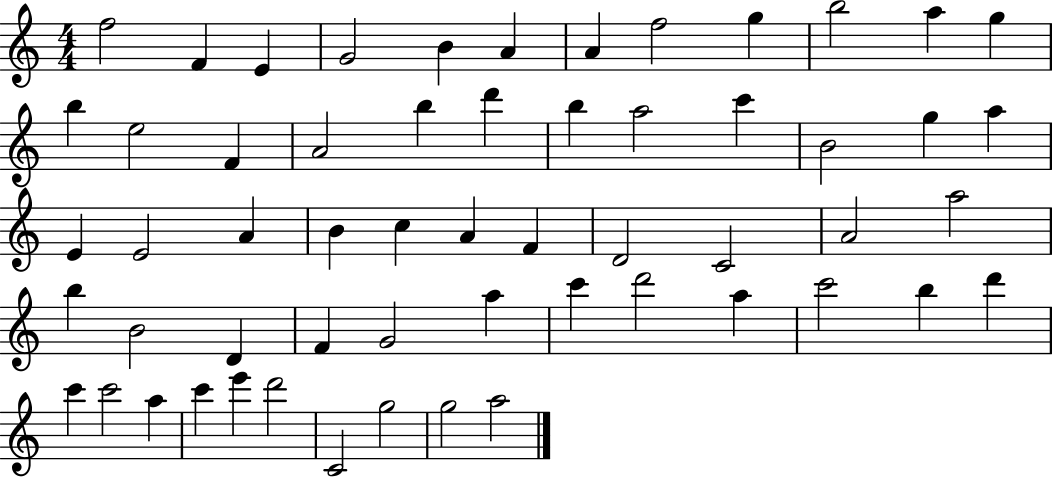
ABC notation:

X:1
T:
M:4/4
L:1/8
K:C
f4 F2 E2 | G4 B2 A2 | A2 f4 g2 | b4 a2 g2 |
b2 e4 F2 | A4 b2 d'2 | b2 a4 c'2 | B4 g2 a2 |
E2 E4 A2 | B2 c2 A2 F2 | D4 C4 | A4 a4 |
b2 B4 D2 | F2 G4 a2 | c'2 d'4 a2 | c'4 b2 d'2 |
c'2 c'4 a2 | c'2 e'2 d'4 | C4 g4 | g4 a4 |]